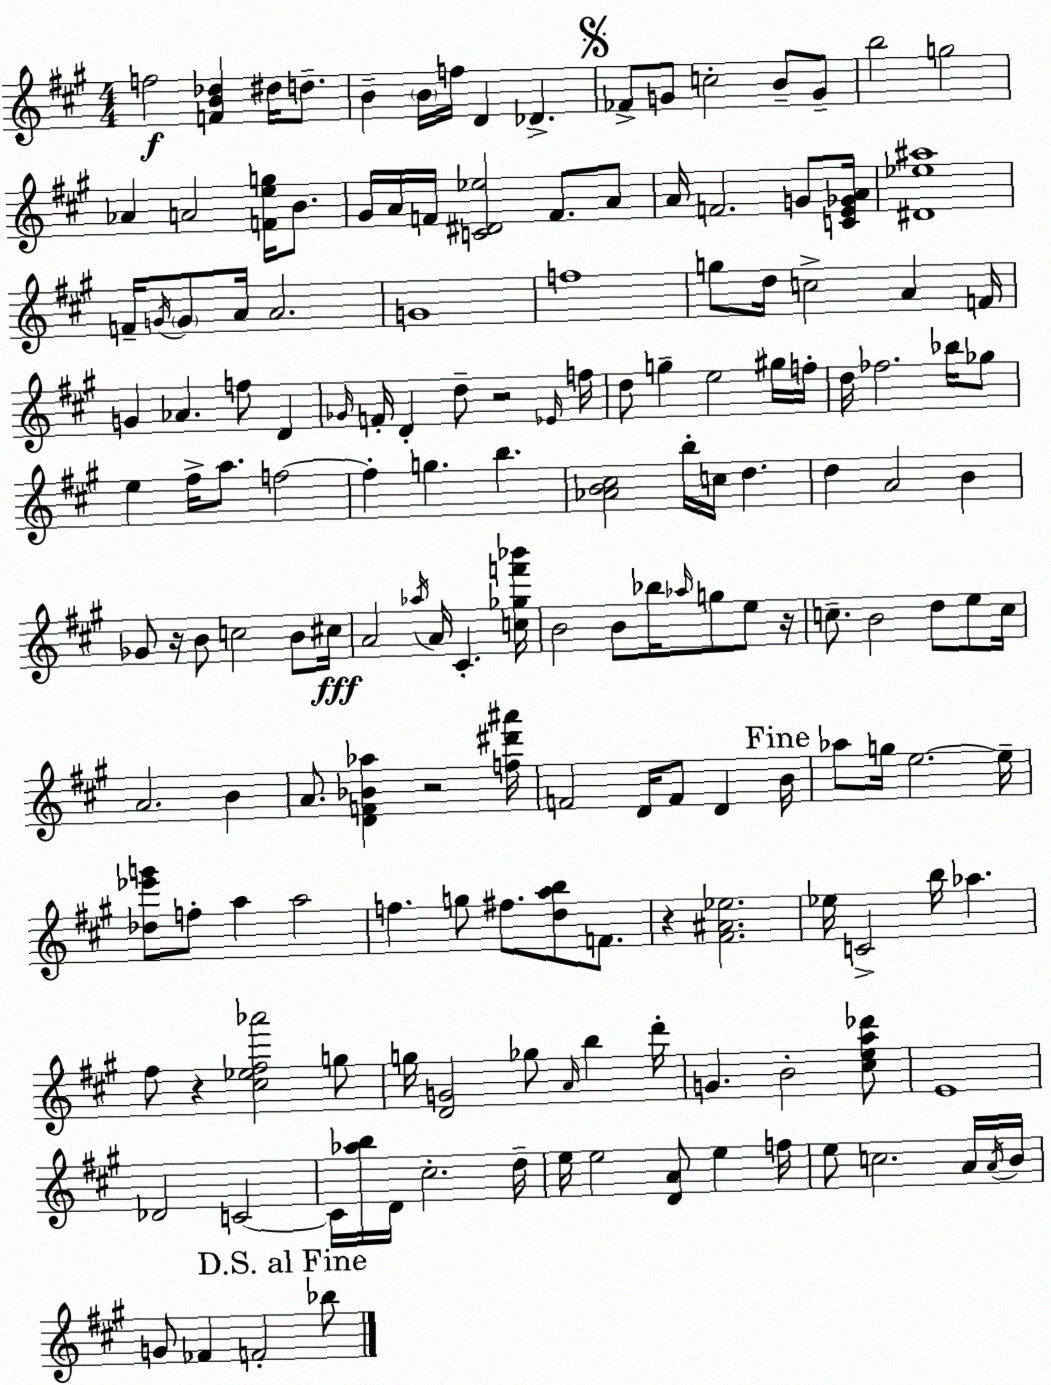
X:1
T:
M:4/4
L:1/8
K:A
!f!=f4 [=FB_d]2 ^d/2 !tenuto!=d3/2 | !tenuto!B2 B/2 =f/2 D2 !accent!_D3 !segno!| !accent!_F =G .=c4 !tenuto!B !tenuto!=G | b4 =g4 |
_A2 =A4 [=Fe=g]/2 B3/2 | G/2 A/2 =F/2 [=C^D_e]4 =F3/2 A | A/2 =F6 =G [=CE_GA]/2 | [^D_e^a]8 |
!tenuto!=F/2 {/=G/2} =G A/2 A6 | =G8 | =f8 | =g d/2 !accent!=c4 A2 =F/2 |
=G2 _A3 =f D2 | {_G/2} .=F/2 .D2 !tenuto!d z4 {_E/2} =f/2 | d !tenuto!=g2 e4 ^g/2 .=f/2 | d/2 _f6 _b/2 _g |
e2 !accent!f/2 a3/2 =f4- | .=f2 =g3 b3 | [_ABc]4 .b/2 =c/2 d3 | d2 A4 B2 |
_G z/2 B =c4 B !fff!^c/2 | A4 {/_a/2} =A/2 .C3 [=c_g=f'_b']/2 | B4 B _b/2 {_a/2} =g e z/2 | !tenuto!=c3/2 B4 d e =c/2 |
A6 B2 | A3/2 [D=F_B_a]2 z4 [=f^d'^a']/2 | =F4 D/2 =F D2 B/2 "^Fine"| _a =g/2 e6- !tenuto!e/2 |
[_d_e'=g'] .=f a2 a4 | =f3 =g ^f3/2 [dab] =F3/2 | z2 [F^A_e]6 | _e/2 !accent!=C4 b/2 _a3 |
f z2 [c_ef_a']4 =g | =g/2 [D=G]4 _g {A/2} b2 .d'/2 | =G3 .B4 [cea_d'] | E8 |
_D4 =C4- | =C/2 [_ab]/2 D/2 .^c6 !tenuto!d/2 | e/2 e4 [DA] e2 =f/2 | e =c6 A/2 {/A/2} B/2 |
=G _F2 .=F4 _b "^D.S. al Fine"|]